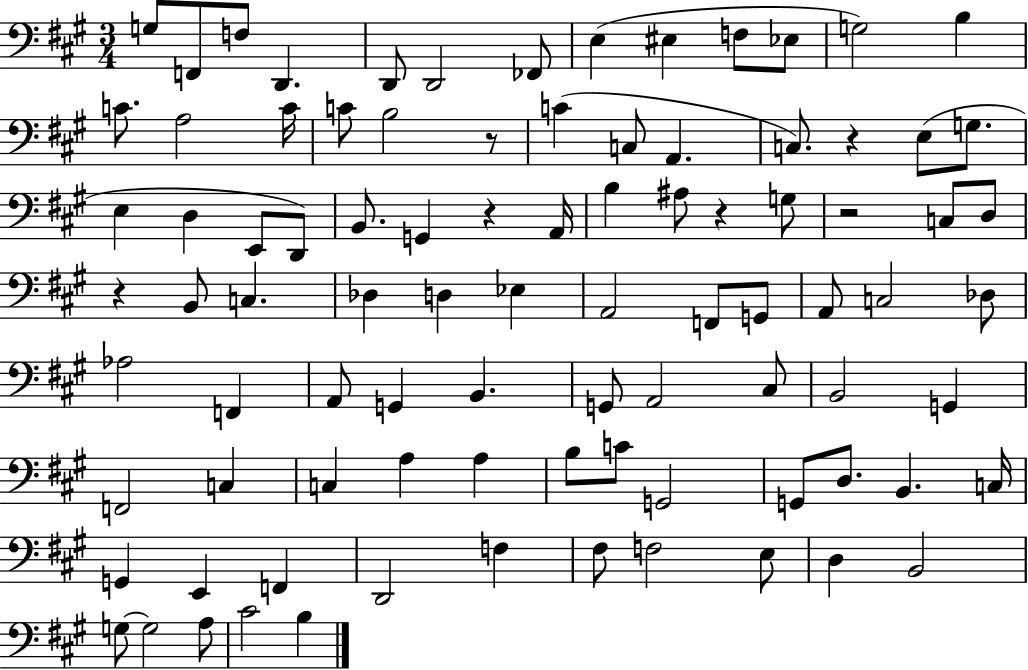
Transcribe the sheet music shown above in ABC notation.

X:1
T:
M:3/4
L:1/8
K:A clef=bass
=G, =F,, =F, D,,3 | D,, D,,4 _F,, | (E,2 ^E,2 =F, _E, | =G,4) B,2 |
=C3/2 A,4 =C/2 | =C B,4 z | (=C2 =C, A,,3 | =C,3/2) z2 (E, =G,3/2 |
E,2 D,2 E,, D,,) | B,,3/2 =G,,2 z2 A,,/2 | B,2 ^A, z2 =G, | z4 =C, D, |
z2 B,, =C,3 | _D,2 =D,2 _E,2 | A,,4 =F,, =G,, | A,, =C,4 _D, |
_A,4 =F,,2 | A,, =G,,2 B,,3 | =G,, A,,4 C, | B,,4 =G,,2 |
=F,,4 =C,2 | =C,2 A,2 A,2 | B, =C =G,,4 | =G,, D,3/2 B,,3 =C,/2 |
=G,,2 E,,2 =F,,2 | D,,4 =F,2 | F, =F,4 E, | D,2 B,,4 |
=G,- =G,4 A, | C4 B,2 |]